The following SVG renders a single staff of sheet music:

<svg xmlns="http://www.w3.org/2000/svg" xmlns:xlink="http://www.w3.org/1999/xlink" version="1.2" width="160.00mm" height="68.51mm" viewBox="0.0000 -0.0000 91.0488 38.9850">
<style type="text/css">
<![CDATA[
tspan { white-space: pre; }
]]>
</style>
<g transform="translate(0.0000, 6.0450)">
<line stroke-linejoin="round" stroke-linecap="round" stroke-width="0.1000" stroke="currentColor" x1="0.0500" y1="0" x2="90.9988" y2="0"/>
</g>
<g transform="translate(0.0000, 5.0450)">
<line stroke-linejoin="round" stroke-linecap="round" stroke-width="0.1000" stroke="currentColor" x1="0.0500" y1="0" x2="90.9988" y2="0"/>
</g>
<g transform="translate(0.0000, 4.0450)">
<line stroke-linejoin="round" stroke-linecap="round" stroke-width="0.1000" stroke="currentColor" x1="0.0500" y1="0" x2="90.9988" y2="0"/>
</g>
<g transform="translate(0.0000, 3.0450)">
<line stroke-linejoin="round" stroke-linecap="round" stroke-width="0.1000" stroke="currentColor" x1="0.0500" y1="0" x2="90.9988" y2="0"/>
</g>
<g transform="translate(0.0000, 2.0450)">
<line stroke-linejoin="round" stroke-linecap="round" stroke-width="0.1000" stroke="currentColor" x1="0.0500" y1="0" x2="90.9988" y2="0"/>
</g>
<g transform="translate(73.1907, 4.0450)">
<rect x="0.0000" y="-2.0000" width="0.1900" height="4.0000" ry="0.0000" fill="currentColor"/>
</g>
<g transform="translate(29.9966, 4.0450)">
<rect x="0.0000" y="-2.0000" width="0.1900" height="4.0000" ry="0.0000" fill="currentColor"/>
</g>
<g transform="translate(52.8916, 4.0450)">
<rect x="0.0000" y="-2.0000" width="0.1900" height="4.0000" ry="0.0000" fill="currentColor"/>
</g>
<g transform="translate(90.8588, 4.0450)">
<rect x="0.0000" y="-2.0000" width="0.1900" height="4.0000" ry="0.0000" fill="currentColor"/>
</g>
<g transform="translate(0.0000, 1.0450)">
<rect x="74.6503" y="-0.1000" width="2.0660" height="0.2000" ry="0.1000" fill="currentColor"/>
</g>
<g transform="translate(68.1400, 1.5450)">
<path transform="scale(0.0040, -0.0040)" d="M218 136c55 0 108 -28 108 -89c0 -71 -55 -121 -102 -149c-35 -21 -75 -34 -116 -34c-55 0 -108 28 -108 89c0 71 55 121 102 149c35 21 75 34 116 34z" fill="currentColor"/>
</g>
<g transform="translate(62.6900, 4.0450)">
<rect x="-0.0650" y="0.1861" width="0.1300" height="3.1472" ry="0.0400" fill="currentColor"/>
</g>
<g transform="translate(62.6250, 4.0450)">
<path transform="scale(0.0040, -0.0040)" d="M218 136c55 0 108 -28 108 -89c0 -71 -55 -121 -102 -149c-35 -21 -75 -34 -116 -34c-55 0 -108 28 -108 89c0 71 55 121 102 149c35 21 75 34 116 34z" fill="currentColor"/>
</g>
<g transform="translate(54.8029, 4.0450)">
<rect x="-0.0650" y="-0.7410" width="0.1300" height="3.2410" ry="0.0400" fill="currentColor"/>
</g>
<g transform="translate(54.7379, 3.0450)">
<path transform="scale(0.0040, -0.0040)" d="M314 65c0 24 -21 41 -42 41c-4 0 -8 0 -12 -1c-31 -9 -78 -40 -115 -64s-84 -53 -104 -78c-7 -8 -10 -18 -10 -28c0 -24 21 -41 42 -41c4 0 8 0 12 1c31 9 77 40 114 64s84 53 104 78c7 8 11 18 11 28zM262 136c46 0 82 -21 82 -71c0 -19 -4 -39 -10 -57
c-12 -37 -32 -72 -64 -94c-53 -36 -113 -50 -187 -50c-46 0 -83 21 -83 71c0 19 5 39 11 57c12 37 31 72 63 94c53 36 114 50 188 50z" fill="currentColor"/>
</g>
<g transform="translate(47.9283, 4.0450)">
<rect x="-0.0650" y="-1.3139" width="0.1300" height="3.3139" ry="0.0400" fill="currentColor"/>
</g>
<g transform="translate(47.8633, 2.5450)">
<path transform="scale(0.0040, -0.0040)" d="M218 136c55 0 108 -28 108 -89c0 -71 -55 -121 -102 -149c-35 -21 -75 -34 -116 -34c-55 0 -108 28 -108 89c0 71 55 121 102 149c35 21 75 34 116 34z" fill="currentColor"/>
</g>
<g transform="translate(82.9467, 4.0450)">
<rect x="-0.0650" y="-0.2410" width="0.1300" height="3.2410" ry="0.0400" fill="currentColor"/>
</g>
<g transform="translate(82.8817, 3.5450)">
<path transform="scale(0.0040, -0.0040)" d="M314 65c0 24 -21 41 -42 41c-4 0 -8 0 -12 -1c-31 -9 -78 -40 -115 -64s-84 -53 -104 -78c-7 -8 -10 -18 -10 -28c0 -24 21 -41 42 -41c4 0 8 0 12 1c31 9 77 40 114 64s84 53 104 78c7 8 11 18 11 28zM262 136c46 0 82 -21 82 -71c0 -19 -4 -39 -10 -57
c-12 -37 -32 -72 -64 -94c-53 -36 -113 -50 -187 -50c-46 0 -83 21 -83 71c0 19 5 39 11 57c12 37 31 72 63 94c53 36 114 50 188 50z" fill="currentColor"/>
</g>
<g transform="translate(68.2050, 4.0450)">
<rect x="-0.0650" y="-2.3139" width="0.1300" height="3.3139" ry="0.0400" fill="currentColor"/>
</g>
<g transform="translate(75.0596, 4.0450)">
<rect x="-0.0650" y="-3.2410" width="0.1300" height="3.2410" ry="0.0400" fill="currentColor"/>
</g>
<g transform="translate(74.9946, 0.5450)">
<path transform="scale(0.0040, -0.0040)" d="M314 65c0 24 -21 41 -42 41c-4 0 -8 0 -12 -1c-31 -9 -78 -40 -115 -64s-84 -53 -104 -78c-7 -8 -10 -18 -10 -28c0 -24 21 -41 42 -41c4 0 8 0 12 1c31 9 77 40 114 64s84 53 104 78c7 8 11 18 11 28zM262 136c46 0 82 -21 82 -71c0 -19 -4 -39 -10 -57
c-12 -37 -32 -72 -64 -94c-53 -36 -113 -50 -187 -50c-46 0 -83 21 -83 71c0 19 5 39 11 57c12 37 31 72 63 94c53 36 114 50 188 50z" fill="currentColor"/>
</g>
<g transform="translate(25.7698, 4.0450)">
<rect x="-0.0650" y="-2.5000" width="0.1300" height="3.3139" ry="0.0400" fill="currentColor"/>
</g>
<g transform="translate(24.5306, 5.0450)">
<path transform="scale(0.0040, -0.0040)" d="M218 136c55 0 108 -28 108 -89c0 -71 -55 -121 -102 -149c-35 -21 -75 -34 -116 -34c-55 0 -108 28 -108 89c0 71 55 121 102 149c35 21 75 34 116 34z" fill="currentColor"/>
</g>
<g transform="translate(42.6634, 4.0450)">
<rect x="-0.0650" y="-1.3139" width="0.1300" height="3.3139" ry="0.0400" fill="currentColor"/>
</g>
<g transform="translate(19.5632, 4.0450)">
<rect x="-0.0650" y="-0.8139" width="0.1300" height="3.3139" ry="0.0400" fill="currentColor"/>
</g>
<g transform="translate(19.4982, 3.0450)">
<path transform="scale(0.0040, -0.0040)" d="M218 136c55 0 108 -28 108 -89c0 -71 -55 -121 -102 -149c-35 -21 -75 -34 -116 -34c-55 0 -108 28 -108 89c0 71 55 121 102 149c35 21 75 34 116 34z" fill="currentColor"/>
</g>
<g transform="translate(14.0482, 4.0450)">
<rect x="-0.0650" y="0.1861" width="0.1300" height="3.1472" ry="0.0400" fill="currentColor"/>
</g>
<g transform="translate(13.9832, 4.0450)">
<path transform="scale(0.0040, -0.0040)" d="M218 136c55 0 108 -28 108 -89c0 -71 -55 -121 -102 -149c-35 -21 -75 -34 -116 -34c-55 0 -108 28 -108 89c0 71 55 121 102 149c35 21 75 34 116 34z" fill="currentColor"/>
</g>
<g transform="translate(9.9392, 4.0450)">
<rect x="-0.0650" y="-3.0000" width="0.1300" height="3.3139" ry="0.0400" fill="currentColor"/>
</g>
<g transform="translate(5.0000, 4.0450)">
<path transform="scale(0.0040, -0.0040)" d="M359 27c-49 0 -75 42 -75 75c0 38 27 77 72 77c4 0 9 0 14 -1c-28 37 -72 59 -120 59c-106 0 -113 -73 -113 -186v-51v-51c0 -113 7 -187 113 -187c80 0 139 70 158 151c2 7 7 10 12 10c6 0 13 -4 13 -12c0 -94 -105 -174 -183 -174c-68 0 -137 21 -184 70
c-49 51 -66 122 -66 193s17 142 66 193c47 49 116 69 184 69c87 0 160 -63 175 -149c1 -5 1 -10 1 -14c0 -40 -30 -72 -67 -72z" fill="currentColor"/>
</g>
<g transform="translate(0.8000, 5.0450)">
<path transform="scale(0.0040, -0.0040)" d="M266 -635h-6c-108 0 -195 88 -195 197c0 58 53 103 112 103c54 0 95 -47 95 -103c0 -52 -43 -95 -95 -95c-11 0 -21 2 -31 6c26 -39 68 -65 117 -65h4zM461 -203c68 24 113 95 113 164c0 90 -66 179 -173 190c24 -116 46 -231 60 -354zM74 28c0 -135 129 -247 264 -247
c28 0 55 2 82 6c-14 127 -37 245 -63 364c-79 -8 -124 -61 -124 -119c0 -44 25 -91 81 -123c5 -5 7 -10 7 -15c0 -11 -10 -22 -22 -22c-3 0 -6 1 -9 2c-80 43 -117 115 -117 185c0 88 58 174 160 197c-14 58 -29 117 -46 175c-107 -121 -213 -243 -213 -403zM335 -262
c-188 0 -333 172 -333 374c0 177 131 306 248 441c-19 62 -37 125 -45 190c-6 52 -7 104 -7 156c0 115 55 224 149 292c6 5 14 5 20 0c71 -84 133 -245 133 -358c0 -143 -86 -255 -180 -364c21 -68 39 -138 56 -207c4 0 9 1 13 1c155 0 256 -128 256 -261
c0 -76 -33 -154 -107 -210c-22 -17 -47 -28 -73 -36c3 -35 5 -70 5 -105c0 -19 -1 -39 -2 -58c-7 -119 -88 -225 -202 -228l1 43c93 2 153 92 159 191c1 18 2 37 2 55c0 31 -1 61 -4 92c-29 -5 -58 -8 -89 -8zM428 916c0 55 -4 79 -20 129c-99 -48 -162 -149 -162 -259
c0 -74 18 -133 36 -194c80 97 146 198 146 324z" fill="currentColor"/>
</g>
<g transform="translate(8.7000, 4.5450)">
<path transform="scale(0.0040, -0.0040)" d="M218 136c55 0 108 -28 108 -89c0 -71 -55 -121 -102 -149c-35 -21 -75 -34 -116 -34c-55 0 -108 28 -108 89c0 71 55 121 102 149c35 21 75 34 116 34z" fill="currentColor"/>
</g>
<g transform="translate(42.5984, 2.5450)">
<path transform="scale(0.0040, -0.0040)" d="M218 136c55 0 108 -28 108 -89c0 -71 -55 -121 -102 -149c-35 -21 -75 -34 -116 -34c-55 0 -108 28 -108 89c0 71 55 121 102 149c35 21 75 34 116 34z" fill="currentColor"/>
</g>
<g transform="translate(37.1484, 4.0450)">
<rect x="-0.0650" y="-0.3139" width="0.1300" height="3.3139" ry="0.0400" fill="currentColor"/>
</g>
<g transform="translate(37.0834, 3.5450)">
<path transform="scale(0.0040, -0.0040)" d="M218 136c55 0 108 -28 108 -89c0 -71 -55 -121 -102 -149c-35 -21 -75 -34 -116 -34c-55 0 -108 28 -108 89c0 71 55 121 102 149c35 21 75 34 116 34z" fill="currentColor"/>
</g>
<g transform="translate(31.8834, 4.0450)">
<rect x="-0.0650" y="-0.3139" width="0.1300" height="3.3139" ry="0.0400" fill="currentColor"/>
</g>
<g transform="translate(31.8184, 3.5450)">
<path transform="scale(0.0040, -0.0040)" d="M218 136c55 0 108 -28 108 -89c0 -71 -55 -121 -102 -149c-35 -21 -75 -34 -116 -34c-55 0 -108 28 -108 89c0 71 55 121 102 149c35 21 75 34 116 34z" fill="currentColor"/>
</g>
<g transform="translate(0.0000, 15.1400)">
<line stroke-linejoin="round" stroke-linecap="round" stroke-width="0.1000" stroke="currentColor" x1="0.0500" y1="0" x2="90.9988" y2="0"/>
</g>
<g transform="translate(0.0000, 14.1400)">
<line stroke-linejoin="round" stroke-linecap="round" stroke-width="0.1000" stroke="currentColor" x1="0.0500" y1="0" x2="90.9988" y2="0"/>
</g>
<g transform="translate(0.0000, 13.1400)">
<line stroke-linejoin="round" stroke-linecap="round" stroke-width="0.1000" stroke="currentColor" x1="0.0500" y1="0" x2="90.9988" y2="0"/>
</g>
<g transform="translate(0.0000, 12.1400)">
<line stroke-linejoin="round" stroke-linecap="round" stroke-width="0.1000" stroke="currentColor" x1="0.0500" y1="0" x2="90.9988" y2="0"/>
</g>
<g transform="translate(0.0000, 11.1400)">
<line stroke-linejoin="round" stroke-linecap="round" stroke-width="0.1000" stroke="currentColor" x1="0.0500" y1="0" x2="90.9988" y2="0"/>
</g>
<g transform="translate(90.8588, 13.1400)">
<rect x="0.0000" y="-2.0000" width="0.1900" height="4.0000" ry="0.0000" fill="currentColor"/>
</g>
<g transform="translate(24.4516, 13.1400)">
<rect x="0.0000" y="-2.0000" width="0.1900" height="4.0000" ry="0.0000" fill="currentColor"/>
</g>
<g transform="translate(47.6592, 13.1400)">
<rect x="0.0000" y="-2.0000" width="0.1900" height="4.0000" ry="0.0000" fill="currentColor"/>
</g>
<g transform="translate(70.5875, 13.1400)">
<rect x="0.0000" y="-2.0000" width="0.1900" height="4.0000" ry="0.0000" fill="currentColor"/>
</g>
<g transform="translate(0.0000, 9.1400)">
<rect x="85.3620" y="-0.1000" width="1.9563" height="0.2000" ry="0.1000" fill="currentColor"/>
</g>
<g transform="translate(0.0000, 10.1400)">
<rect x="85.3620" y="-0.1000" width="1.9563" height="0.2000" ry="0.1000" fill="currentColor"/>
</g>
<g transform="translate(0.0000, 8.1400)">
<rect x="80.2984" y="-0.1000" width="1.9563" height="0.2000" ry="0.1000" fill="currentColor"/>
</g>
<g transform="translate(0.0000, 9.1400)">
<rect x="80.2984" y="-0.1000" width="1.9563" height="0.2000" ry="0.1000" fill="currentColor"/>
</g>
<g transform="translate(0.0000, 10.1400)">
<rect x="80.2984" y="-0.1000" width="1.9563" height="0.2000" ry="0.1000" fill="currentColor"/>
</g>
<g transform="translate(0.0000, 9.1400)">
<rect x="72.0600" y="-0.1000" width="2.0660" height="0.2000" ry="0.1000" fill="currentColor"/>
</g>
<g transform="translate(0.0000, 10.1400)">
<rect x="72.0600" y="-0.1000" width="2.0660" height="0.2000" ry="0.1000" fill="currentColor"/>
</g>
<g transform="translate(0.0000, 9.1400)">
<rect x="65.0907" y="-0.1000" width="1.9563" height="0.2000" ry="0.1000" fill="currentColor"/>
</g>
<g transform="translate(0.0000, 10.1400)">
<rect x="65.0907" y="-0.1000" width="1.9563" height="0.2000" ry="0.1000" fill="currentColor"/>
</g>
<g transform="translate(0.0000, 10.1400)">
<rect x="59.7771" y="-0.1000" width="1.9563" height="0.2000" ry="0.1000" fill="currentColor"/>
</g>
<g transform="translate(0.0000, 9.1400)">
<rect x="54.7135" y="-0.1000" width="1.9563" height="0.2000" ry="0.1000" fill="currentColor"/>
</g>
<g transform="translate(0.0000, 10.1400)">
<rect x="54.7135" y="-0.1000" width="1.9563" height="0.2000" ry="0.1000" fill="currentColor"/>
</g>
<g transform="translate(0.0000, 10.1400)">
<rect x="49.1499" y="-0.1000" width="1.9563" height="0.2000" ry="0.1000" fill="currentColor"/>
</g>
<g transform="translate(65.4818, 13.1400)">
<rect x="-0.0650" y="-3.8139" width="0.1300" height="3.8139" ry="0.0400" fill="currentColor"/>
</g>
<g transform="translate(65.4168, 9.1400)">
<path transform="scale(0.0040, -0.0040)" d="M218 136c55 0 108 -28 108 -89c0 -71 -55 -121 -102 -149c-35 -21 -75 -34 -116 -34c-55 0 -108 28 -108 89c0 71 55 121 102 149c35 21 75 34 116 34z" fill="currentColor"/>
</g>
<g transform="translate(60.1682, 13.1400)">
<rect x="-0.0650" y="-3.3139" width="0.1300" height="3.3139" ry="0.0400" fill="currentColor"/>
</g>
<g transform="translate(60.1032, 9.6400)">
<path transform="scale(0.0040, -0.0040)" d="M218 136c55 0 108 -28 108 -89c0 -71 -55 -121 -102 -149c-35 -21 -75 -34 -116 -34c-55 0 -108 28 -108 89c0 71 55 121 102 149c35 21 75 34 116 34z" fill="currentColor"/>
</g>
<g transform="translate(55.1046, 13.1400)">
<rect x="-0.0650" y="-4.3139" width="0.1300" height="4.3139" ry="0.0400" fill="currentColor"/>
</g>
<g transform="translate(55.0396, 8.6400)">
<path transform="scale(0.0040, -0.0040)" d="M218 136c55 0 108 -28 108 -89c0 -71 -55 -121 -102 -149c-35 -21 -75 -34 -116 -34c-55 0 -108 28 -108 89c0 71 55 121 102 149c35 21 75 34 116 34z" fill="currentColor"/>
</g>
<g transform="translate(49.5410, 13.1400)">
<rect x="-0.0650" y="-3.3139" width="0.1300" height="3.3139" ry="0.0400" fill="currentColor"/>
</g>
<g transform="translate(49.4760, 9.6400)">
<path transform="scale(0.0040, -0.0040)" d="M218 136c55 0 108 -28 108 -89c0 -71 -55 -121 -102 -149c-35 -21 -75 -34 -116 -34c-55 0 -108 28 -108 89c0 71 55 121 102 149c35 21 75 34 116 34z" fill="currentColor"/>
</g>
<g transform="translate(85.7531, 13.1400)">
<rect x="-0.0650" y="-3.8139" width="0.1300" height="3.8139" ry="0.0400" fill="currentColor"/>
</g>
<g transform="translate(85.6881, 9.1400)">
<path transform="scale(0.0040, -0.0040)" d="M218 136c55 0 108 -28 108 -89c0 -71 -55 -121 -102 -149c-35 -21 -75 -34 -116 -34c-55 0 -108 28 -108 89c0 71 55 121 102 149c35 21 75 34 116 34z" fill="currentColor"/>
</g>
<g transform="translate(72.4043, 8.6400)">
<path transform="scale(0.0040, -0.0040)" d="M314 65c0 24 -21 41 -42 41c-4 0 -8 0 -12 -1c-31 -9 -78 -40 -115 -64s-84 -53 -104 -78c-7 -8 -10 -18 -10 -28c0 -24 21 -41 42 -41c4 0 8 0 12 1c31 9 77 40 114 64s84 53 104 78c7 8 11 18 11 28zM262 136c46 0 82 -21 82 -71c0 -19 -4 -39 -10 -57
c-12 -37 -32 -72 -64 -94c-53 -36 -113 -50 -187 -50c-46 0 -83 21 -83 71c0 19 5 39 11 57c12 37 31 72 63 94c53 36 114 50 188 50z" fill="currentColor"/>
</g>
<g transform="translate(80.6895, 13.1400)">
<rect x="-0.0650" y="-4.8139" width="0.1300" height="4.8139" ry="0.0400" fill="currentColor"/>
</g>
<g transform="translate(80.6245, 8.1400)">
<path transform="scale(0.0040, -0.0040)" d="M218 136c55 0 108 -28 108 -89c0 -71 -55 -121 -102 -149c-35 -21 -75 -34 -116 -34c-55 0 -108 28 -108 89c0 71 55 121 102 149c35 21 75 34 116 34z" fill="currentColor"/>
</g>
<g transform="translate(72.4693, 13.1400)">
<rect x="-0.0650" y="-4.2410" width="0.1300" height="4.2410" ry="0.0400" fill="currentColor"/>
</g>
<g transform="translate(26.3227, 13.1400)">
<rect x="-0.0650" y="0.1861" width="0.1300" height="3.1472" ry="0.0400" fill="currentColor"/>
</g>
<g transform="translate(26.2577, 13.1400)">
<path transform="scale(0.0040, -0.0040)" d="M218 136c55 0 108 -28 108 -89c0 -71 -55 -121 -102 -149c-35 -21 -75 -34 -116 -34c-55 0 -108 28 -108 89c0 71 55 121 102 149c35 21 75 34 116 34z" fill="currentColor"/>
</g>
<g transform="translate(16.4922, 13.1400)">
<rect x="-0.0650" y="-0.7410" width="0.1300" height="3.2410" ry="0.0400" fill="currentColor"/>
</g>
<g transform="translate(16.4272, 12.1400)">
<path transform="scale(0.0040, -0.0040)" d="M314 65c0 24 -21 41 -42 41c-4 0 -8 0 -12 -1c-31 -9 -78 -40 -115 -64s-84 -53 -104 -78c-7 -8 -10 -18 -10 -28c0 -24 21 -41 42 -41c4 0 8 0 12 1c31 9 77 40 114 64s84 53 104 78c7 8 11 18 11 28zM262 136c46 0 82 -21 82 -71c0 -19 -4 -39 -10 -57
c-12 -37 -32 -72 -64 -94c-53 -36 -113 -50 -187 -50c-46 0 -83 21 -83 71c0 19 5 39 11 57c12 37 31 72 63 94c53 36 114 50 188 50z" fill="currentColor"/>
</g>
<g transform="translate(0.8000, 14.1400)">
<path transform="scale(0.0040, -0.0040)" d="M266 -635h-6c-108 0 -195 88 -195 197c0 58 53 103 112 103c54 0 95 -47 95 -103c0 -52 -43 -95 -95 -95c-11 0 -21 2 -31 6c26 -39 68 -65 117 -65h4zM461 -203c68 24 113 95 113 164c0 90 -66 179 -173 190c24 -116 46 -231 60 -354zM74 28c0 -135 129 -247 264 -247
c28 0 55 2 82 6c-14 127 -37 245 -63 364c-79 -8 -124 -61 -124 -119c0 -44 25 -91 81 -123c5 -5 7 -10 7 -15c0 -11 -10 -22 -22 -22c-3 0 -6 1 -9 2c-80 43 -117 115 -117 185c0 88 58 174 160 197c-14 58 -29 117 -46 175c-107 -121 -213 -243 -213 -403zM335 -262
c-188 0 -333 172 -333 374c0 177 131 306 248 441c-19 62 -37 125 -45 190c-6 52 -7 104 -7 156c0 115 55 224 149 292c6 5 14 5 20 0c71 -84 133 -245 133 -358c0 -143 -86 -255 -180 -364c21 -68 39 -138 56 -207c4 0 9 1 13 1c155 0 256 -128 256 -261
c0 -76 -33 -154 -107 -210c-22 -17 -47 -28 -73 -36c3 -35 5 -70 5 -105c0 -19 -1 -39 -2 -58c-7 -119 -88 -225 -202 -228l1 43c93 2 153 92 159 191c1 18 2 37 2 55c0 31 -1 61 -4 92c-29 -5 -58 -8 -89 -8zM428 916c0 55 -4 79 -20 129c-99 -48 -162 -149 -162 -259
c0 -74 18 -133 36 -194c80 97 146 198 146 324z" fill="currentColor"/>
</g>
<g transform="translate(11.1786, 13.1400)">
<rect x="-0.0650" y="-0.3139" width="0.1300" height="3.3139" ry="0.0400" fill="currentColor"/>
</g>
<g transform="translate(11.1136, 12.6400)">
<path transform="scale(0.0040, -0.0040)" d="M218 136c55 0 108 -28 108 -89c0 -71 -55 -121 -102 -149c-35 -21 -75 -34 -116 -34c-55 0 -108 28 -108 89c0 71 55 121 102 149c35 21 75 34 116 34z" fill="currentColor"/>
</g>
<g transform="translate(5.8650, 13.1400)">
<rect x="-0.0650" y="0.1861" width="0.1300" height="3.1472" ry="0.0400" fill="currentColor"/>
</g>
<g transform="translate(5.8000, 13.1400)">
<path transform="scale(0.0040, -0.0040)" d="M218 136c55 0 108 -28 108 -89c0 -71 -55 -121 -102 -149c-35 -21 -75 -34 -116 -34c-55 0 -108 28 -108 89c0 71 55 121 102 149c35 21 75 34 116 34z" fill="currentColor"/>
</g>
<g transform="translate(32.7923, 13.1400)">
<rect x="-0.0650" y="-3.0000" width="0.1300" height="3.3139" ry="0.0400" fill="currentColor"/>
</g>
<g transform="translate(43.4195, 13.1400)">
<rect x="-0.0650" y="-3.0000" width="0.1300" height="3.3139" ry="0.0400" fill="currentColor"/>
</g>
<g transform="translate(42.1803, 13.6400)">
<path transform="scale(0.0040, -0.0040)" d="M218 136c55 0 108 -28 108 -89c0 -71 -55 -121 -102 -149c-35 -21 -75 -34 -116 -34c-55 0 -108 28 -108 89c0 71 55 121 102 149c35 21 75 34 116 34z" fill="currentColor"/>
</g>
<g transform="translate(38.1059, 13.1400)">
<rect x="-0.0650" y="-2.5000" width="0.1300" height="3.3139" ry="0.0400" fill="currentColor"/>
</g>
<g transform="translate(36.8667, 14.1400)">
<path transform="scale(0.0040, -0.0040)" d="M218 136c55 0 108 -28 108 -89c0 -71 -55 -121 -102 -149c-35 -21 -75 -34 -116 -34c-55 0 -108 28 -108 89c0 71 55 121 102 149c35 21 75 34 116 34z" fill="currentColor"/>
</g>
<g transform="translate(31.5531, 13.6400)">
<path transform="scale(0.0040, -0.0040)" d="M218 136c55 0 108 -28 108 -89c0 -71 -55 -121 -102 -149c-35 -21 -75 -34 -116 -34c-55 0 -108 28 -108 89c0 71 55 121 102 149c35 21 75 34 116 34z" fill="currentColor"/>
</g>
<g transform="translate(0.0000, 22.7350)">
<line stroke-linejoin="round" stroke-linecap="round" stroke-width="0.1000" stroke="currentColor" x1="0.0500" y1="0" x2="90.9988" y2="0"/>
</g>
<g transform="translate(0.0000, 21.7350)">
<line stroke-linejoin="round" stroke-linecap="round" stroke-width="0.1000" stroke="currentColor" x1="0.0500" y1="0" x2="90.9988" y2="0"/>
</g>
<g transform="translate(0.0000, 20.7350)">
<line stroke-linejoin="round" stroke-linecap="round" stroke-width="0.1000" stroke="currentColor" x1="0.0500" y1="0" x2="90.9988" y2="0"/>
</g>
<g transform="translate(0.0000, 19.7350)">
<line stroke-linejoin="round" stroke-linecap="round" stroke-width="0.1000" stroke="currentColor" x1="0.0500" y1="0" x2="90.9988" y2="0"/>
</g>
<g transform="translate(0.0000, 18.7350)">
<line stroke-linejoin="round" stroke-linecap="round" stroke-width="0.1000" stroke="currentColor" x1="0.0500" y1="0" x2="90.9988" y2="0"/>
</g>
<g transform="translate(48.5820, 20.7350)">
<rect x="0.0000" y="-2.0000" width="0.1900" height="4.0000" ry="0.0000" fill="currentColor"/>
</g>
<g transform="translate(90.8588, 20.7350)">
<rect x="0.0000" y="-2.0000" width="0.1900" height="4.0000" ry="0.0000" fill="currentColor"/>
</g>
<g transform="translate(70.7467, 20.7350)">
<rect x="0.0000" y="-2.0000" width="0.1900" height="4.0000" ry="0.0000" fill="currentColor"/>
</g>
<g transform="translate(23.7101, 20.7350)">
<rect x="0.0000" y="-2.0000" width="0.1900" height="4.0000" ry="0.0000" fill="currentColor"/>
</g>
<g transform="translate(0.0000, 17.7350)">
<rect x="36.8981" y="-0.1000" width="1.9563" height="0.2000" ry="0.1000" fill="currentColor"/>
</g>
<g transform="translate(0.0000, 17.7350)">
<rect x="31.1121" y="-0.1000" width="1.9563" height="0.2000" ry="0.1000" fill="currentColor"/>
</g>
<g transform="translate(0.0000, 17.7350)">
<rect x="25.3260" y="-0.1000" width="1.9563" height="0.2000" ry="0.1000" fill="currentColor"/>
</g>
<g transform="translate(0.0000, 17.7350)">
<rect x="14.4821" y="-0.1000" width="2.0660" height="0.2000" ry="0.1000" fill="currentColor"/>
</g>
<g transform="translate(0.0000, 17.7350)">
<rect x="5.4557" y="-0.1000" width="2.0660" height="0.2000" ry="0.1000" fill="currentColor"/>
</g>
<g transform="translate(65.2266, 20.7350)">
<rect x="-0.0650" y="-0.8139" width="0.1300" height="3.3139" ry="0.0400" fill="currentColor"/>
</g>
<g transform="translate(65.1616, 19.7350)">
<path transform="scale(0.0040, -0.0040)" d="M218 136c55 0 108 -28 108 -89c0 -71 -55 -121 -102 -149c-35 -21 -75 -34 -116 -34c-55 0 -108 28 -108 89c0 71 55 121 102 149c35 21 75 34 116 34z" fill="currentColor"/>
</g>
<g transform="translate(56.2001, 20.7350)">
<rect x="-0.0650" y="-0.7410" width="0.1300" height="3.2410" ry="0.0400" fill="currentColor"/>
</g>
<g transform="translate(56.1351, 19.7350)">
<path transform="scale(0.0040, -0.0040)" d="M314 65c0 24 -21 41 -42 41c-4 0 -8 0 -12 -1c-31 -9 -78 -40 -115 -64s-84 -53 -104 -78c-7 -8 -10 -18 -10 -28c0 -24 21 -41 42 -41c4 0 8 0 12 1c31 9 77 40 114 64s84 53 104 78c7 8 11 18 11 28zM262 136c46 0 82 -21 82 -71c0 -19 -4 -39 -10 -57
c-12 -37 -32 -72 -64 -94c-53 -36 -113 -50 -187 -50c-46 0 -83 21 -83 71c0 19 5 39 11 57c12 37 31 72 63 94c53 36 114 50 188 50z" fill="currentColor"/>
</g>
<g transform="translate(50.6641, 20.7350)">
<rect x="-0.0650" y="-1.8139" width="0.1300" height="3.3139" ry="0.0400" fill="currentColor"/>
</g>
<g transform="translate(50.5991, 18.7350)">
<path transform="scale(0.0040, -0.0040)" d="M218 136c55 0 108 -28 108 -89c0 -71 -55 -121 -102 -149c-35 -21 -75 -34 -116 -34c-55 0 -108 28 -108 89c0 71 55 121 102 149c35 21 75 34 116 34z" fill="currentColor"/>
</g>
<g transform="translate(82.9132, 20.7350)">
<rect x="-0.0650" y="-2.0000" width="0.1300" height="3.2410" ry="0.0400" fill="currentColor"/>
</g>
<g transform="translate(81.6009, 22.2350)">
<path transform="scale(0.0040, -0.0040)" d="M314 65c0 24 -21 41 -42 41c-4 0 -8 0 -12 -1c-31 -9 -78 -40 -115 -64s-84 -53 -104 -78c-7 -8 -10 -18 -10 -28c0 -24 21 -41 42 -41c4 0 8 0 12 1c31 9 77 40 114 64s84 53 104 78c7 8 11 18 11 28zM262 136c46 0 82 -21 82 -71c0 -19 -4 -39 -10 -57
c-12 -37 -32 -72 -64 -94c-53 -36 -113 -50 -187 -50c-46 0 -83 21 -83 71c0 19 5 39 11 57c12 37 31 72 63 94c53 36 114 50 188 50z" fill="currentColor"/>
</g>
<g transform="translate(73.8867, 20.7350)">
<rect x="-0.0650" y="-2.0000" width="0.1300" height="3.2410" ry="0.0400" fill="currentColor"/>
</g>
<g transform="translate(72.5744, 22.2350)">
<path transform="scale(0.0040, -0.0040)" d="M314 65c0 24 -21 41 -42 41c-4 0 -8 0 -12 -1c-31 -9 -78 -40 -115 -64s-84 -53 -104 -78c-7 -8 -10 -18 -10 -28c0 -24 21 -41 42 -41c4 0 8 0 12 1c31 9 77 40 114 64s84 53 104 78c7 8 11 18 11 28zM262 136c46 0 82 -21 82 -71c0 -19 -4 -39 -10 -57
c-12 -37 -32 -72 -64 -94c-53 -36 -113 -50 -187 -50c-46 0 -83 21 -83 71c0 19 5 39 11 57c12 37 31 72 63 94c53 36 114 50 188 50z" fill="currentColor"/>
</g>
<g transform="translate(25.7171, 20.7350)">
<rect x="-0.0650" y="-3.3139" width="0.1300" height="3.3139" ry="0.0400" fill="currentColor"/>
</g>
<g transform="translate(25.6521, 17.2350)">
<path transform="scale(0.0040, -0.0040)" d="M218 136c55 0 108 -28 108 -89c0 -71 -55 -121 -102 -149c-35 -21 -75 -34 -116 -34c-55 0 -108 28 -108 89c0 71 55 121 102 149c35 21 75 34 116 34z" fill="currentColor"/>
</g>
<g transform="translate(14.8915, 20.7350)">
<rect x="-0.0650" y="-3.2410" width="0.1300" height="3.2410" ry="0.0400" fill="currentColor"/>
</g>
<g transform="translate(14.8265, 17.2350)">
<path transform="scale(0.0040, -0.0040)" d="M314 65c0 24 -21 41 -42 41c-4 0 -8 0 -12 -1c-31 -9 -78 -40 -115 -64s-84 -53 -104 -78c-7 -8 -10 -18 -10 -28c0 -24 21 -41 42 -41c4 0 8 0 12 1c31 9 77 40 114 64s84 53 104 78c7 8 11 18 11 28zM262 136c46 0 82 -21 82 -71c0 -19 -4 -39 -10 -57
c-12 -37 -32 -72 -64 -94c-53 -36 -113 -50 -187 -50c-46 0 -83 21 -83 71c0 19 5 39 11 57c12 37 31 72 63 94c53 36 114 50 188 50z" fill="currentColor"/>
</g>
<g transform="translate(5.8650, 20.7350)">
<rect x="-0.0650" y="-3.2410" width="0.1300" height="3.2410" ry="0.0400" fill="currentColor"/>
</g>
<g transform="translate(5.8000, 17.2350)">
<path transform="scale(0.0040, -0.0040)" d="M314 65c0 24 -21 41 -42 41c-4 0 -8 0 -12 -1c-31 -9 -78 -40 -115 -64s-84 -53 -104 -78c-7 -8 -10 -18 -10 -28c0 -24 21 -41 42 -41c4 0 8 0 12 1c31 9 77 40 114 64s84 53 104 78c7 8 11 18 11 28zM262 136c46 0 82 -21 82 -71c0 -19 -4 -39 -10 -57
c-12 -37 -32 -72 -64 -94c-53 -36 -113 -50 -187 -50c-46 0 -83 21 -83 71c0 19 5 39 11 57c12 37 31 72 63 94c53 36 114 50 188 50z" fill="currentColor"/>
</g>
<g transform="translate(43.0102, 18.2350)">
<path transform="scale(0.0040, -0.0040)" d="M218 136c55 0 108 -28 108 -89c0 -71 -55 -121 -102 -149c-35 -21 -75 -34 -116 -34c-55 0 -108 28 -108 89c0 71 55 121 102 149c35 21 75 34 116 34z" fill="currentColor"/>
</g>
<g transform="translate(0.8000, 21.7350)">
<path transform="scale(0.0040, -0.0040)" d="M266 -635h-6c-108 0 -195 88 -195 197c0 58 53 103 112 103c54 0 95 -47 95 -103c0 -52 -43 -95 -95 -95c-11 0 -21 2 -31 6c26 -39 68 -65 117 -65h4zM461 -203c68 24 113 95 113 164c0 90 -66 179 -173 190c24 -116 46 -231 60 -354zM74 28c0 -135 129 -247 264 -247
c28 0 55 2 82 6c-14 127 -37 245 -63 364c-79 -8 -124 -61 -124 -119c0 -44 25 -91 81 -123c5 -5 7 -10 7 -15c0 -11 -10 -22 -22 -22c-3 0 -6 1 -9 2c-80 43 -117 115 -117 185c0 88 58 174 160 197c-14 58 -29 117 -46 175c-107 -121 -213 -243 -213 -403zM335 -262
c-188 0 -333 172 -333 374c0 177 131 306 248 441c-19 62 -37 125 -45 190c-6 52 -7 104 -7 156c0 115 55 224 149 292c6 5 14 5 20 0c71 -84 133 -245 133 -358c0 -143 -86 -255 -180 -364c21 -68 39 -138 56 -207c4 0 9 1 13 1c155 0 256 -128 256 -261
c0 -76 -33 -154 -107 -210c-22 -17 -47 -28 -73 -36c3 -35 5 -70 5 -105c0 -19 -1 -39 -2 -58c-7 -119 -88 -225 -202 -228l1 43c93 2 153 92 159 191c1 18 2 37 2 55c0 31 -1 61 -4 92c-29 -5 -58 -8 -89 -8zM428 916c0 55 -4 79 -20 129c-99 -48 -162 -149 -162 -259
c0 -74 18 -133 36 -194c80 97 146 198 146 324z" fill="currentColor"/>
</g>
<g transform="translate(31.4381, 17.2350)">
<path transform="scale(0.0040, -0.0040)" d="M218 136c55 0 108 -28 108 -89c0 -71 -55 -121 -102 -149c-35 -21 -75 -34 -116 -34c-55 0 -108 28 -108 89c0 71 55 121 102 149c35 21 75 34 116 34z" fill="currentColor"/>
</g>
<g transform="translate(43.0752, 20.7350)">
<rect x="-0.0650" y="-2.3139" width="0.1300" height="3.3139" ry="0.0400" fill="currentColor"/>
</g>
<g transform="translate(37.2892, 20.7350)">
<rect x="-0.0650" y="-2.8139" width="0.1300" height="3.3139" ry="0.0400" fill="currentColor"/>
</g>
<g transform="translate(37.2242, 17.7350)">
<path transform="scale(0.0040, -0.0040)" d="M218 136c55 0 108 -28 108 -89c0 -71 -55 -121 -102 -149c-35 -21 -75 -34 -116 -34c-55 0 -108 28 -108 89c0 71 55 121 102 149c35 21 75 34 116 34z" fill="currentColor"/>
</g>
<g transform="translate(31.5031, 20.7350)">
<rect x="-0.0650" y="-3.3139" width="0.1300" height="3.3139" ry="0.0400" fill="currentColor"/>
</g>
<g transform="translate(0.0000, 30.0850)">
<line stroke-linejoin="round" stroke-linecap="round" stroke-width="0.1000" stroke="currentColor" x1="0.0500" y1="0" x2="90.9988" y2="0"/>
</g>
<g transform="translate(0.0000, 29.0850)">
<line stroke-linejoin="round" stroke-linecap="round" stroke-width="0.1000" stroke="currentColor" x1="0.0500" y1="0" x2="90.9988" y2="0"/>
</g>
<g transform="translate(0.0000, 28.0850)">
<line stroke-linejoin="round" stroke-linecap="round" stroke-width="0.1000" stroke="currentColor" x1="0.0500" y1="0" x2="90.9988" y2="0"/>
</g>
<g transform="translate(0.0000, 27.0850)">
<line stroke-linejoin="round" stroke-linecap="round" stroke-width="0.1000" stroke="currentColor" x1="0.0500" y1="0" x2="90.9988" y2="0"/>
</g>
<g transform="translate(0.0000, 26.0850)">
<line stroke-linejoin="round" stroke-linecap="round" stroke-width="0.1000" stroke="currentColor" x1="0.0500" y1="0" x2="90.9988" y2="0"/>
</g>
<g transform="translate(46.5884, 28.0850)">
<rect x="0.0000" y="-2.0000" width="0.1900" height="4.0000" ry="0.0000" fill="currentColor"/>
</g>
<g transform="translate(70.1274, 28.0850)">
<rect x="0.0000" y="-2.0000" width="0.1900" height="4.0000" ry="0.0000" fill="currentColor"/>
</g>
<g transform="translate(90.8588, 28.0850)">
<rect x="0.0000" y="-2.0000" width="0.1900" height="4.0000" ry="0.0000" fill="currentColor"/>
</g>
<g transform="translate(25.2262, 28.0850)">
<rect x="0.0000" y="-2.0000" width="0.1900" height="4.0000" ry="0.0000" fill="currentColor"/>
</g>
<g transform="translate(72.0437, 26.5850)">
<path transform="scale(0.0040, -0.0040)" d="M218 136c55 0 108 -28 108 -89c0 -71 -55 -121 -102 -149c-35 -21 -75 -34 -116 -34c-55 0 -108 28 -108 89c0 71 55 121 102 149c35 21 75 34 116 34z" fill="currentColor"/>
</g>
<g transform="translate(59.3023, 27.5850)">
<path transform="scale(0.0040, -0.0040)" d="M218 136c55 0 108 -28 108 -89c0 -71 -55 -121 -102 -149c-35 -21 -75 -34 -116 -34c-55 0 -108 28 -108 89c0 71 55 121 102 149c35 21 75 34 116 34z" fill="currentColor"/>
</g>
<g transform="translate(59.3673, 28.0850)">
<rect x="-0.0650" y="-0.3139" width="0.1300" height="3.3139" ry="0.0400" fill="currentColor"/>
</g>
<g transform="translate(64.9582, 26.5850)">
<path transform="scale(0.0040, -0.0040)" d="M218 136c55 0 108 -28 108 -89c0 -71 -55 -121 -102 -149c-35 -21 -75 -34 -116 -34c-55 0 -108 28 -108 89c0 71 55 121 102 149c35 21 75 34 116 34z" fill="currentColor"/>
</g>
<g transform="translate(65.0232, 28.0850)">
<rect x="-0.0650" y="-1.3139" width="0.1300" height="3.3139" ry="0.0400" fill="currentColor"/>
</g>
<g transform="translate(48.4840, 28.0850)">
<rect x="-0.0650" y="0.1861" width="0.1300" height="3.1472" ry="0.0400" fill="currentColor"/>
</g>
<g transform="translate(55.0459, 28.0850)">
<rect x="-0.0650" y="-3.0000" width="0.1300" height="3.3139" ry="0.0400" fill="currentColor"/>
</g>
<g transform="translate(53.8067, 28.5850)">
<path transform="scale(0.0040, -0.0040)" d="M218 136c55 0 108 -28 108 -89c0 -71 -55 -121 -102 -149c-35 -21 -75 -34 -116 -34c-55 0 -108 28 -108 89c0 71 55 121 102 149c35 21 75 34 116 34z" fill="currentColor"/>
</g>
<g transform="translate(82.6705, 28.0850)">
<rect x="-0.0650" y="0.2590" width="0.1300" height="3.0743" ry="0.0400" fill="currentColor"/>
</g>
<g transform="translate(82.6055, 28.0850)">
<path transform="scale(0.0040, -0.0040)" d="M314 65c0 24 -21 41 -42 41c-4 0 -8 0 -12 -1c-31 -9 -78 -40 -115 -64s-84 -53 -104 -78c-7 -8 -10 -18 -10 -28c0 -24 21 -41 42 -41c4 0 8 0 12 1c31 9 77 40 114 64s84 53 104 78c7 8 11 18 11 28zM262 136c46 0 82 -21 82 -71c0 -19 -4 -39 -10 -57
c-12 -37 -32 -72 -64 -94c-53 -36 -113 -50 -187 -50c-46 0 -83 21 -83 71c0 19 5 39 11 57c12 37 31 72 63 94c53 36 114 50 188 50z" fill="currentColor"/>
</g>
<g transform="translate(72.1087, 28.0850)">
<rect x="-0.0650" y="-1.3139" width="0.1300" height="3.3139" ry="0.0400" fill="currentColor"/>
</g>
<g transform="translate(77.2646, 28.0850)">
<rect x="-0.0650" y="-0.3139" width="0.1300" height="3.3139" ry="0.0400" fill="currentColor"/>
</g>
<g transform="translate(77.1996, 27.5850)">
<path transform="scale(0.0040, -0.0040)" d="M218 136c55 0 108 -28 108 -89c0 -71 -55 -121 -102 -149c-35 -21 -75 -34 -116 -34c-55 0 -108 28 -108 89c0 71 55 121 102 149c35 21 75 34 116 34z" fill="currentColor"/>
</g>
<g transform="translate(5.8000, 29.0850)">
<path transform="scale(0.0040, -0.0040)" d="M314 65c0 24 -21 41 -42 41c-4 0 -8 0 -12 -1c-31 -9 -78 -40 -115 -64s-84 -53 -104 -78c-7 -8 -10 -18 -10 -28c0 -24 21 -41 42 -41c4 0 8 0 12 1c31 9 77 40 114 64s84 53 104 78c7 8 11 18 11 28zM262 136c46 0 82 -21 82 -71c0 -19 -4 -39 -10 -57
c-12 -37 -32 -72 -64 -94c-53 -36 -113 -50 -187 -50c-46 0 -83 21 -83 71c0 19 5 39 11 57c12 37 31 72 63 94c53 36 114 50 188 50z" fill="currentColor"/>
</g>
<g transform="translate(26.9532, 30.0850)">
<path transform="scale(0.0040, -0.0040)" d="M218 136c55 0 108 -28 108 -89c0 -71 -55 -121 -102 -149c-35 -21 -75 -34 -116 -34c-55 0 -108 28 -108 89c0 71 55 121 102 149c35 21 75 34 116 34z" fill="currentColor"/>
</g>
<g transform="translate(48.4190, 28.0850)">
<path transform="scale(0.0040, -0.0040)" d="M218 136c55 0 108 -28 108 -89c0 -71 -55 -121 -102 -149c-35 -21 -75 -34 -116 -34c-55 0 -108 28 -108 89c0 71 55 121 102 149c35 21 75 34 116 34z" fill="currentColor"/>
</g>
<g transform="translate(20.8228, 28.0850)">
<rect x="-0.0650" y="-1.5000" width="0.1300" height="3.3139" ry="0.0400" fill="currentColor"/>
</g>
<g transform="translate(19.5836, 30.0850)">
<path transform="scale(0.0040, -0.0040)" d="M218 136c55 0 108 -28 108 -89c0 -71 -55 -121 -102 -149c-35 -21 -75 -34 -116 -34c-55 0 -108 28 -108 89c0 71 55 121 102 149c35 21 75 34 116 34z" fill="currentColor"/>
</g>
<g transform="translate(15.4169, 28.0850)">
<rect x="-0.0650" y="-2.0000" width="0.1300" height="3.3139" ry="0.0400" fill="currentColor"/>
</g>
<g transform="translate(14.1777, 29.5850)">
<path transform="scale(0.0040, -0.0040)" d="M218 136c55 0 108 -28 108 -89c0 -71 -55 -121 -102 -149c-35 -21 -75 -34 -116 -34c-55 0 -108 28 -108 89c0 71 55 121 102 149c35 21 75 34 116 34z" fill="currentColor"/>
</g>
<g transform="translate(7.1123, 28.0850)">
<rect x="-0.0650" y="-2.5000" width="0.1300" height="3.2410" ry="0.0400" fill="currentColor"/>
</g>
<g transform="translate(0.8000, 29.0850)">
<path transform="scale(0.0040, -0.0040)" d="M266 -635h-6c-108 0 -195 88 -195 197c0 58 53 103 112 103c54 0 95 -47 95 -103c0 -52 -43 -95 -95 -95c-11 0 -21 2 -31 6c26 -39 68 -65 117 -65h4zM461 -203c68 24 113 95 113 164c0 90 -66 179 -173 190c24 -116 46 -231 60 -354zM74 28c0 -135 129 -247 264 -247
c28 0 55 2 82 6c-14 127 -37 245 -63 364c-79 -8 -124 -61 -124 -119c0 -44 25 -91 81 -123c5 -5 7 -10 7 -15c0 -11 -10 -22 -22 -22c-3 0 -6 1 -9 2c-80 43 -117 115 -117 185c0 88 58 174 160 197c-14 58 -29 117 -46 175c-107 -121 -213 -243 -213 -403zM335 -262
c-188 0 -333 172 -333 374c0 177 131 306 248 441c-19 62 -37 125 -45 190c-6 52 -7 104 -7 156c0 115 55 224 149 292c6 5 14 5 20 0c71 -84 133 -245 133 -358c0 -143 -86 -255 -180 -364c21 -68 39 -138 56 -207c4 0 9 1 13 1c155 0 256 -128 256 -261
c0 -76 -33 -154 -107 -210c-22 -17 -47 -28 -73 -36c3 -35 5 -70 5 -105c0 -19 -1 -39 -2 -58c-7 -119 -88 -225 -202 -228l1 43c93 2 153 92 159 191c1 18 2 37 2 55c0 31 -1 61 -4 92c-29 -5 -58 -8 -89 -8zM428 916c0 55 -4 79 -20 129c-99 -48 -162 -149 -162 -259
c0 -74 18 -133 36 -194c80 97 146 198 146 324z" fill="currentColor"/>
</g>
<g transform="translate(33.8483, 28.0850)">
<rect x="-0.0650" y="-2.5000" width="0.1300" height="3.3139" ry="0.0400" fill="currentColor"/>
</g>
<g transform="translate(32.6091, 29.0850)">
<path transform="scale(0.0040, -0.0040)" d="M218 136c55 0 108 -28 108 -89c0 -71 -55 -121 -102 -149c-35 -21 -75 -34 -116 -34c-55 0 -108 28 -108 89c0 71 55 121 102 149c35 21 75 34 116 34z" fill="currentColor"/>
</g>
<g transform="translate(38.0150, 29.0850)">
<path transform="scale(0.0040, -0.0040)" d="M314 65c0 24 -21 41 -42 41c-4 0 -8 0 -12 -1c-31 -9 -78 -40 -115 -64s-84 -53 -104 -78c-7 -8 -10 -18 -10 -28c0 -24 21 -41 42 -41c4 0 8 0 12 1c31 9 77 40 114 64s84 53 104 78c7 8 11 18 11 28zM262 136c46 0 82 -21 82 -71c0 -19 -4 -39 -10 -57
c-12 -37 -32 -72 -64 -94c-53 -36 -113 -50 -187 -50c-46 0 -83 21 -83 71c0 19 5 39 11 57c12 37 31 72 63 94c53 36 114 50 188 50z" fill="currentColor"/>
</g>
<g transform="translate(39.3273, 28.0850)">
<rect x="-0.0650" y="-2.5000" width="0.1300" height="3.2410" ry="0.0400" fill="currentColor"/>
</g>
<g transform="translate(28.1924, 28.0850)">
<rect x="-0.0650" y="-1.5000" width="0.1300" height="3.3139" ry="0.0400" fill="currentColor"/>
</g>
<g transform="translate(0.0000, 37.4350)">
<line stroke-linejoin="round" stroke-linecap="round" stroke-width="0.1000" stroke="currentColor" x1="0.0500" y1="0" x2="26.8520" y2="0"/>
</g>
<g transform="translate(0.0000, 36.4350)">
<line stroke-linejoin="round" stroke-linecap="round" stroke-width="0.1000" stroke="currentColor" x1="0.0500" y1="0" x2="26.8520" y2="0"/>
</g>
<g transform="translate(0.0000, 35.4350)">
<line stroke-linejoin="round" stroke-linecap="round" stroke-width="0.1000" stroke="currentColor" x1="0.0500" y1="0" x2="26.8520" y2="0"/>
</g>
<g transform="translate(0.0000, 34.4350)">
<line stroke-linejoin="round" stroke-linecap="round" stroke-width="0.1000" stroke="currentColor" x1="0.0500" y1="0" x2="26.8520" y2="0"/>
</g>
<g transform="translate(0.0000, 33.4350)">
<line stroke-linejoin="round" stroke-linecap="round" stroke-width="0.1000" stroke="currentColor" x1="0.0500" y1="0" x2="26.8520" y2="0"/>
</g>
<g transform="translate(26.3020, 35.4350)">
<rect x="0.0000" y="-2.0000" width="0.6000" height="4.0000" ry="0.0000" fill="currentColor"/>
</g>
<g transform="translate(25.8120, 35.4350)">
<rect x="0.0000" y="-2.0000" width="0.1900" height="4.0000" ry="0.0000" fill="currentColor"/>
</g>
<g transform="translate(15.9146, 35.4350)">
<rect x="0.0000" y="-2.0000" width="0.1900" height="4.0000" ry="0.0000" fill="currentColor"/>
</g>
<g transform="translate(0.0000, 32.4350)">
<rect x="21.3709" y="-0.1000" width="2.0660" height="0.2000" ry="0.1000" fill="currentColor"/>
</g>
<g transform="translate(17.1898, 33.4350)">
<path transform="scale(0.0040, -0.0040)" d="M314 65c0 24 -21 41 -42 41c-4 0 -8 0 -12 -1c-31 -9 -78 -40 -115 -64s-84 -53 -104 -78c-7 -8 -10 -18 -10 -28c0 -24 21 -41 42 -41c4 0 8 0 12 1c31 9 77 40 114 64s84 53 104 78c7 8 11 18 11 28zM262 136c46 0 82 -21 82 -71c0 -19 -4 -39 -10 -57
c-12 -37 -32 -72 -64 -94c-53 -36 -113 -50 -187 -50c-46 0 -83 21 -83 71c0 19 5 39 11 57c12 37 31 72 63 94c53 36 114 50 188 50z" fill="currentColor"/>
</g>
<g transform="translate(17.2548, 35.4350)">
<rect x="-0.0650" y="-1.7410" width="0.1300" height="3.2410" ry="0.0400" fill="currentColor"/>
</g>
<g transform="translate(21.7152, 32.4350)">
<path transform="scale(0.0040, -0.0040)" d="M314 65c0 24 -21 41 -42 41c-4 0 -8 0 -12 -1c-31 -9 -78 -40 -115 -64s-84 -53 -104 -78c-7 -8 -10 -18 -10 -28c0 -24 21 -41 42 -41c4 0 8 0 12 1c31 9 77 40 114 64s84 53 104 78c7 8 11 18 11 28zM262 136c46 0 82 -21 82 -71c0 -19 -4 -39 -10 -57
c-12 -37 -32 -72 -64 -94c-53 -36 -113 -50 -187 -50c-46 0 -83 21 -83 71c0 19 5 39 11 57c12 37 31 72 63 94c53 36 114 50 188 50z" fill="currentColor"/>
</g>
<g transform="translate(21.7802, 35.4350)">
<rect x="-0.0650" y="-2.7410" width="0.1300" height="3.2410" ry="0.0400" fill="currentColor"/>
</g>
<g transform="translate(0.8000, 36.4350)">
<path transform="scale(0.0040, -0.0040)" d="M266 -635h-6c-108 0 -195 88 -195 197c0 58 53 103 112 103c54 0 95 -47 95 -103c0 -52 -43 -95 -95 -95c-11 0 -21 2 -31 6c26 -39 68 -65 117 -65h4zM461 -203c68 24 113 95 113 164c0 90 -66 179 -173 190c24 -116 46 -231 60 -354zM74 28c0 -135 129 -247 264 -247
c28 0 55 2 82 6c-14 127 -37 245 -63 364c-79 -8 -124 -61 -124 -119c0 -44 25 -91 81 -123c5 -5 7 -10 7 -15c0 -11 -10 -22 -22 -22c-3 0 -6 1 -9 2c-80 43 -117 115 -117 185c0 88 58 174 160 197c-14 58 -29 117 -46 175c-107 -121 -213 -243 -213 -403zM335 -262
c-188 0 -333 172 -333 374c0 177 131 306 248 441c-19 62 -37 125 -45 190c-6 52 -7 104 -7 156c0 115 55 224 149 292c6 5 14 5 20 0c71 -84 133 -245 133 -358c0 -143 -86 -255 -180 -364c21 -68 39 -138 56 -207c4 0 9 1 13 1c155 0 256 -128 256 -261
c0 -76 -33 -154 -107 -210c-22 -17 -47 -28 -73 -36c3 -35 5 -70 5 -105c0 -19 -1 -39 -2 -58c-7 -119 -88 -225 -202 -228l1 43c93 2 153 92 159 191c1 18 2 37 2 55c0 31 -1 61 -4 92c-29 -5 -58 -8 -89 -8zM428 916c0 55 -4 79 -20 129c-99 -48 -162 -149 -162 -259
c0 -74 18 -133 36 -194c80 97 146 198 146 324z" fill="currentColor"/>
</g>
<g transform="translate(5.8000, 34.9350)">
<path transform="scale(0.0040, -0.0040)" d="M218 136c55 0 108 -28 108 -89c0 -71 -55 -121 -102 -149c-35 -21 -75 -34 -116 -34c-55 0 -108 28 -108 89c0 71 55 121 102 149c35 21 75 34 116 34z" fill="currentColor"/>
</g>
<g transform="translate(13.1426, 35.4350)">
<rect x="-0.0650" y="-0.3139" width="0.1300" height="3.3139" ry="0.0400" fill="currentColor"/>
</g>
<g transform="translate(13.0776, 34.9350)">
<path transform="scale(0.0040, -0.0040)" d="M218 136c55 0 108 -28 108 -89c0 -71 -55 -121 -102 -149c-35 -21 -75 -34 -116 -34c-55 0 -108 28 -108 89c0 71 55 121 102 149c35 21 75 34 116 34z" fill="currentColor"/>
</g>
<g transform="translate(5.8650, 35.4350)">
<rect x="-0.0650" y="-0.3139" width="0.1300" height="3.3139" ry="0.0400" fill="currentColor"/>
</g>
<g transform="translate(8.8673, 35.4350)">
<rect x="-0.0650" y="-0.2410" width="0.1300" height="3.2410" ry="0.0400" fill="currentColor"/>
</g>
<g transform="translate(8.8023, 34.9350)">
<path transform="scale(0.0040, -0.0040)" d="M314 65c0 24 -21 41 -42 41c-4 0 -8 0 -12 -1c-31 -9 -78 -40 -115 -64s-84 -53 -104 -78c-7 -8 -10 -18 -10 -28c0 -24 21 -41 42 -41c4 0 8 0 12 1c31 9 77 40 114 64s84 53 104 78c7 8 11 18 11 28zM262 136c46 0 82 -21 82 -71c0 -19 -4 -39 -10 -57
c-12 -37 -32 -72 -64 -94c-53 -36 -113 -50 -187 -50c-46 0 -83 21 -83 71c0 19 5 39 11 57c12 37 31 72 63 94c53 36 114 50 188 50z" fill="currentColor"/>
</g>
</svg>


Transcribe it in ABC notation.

X:1
T:
M:C
L:1/8
K:C
A2 B2 d2 G2 | c2 c2 e2 e2 | d4 B2 g2 | b4 c4 |
B2 c2 d4 | B2 A2 G2 A2 | b2 d'2 b2 c'2 | d'4 e'2 c'2 |
b4 b4 | b2 b2 a2 g2 | f2 d4 d2 | F4 F4 |
G4 F2 E2 | E2 G2 G4 | B2 A2 c2 e2 | e2 c2 B4 |
c2 c4 c2 | f4 a4 |]